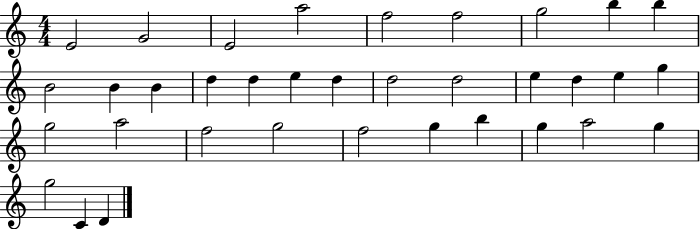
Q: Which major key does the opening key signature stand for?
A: C major